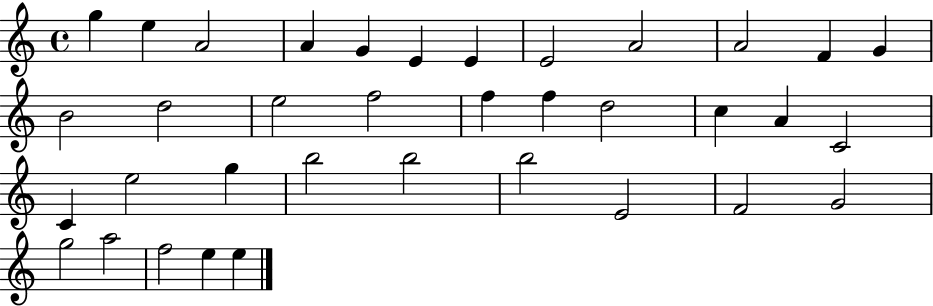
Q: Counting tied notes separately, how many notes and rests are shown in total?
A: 36